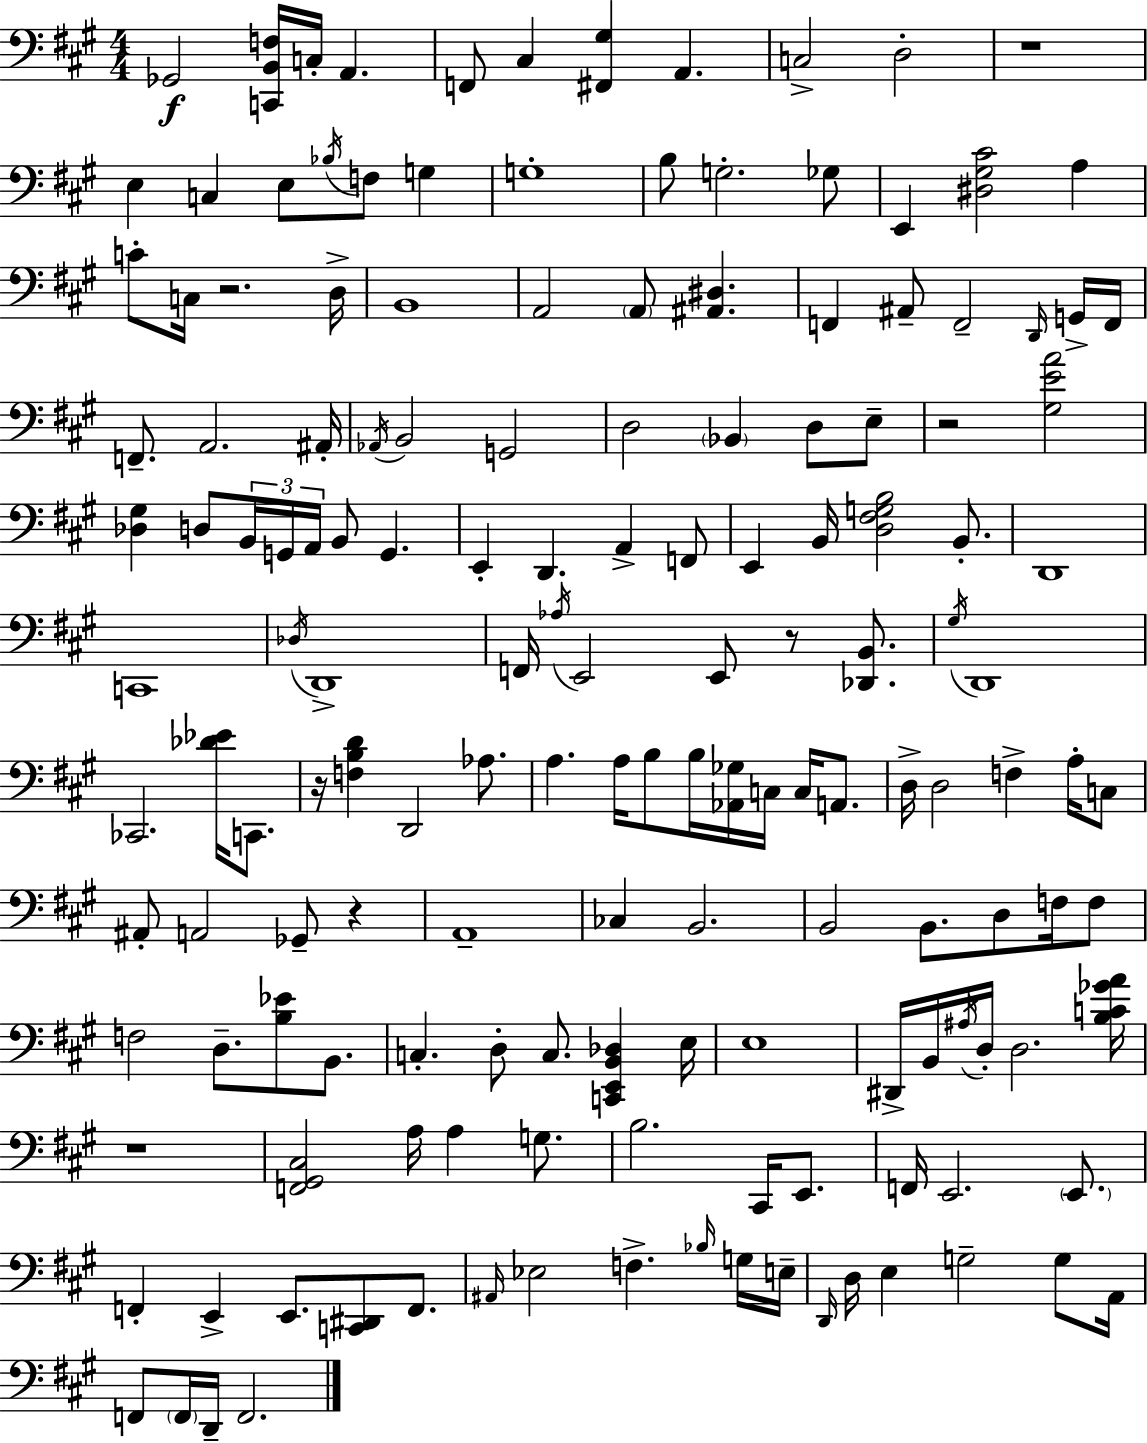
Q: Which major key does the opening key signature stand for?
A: A major